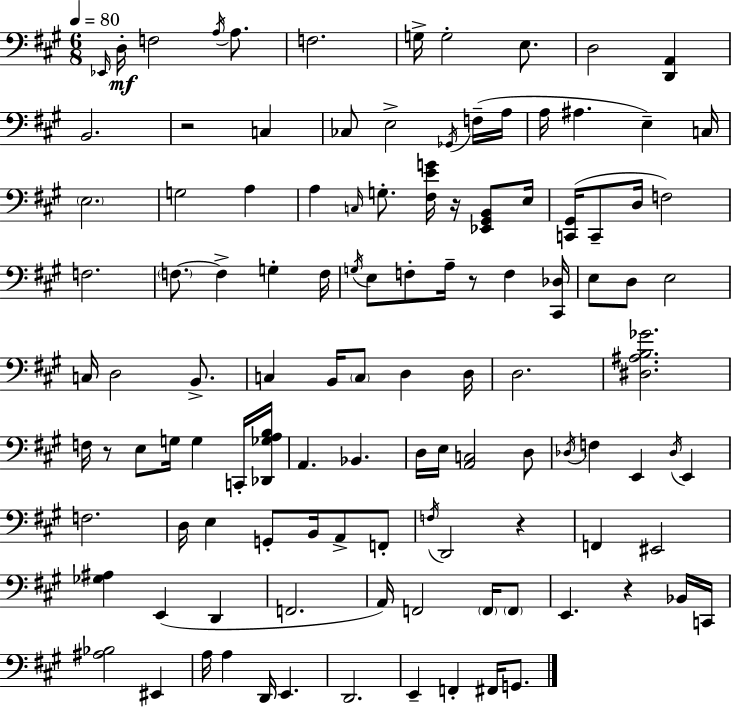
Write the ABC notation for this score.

X:1
T:
M:6/8
L:1/8
Q:1/4=80
K:A clef=bass
{_E,,/2} !mf!.D,/2 =F,4 {/A,/2} A,3/2 | =F,6 | !accent!=G,/2 .=G,4 E,3/2 | D,4 [D,,A,,]2 |
B,,6 | z4 =C,2 | _C, !accent!E,4 {/_G,,/2} (!tenuto!=F,/2 A,/2 | A,/2 ^A,3 !tenuto!E,2) =C,/2 |
E,6 | =G,4 A,2 | A,2 {=C,/2} .=G,3/2 [F,E=G]/2 z/2 [_E,,^G,,B,,] =E,/2 | ([=C,,G,,]/2 !tenuto!=C,, D,/2 =F,4) |
=F,6 | =F,3/2- !accent!=F,2 .=G,2 =F,/2 | {/=G,/2} E, .=F, !tenuto!A,/2 z =F,2 [C,,_D,]/2 | E, D, E,4 |
=C,/2 D,4 !accent!B,,3/2 | =C,2 B,,/2 =C, D,2 D,/2 | D,6 | [^D,^A,B,_G]6 |
=F,/2 z E, =G,/2 =G,2 .=C,,/2 [_D,,_G,A,B,]/2 | A,,3 _B,,3 | D,/2 E,/2 [A,,=C,]4 D, | {/_D,/2} =F,2 E,,2 {/_D,/2} E,,2 |
=F,6 | D,/2 E,2 .=G,, B,,/2 !accent!A,, .=F,, | {/=F,/2} D,,4 z2 | =F,,2 ^E,,4 |
[_G,^A,]2 (E,,2 D,,2 | =F,,6 | A,,/2) =F,,4 =F,,/2 =F,, | E,,3 z2 _B,,/2 =C,,/2 |
[^A,_B,]4 ^E,,2 | A,/2 A,2 D,,/2 E,,3 | D,,6 | !tenuto!E,,2 .=F,,2 ^F,,/2 =G,,3/2 |]